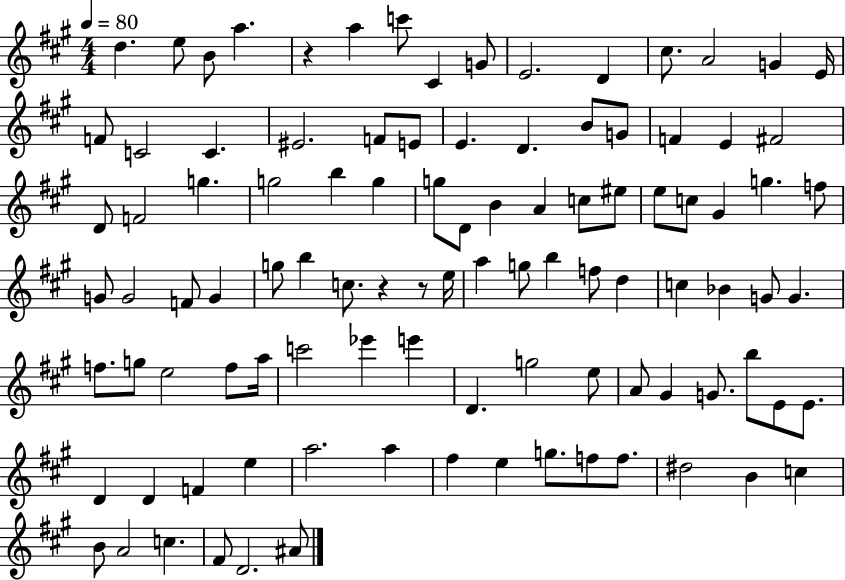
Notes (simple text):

D5/q. E5/e B4/e A5/q. R/q A5/q C6/e C#4/q G4/e E4/h. D4/q C#5/e. A4/h G4/q E4/s F4/e C4/h C4/q. E#4/h. F4/e E4/e E4/q. D4/q. B4/e G4/e F4/q E4/q F#4/h D4/e F4/h G5/q. G5/h B5/q G5/q G5/e D4/e B4/q A4/q C5/e E#5/e E5/e C5/e G#4/q G5/q. F5/e G4/e G4/h F4/e G4/q G5/e B5/q C5/e. R/q R/e E5/s A5/q G5/e B5/q F5/e D5/q C5/q Bb4/q G4/e G4/q. F5/e. G5/e E5/h F5/e A5/s C6/h Eb6/q E6/q D4/q. G5/h E5/e A4/e G#4/q G4/e. B5/e E4/e E4/e. D4/q D4/q F4/q E5/q A5/h. A5/q F#5/q E5/q G5/e. F5/e F5/e. D#5/h B4/q C5/q B4/e A4/h C5/q. F#4/e D4/h. A#4/e